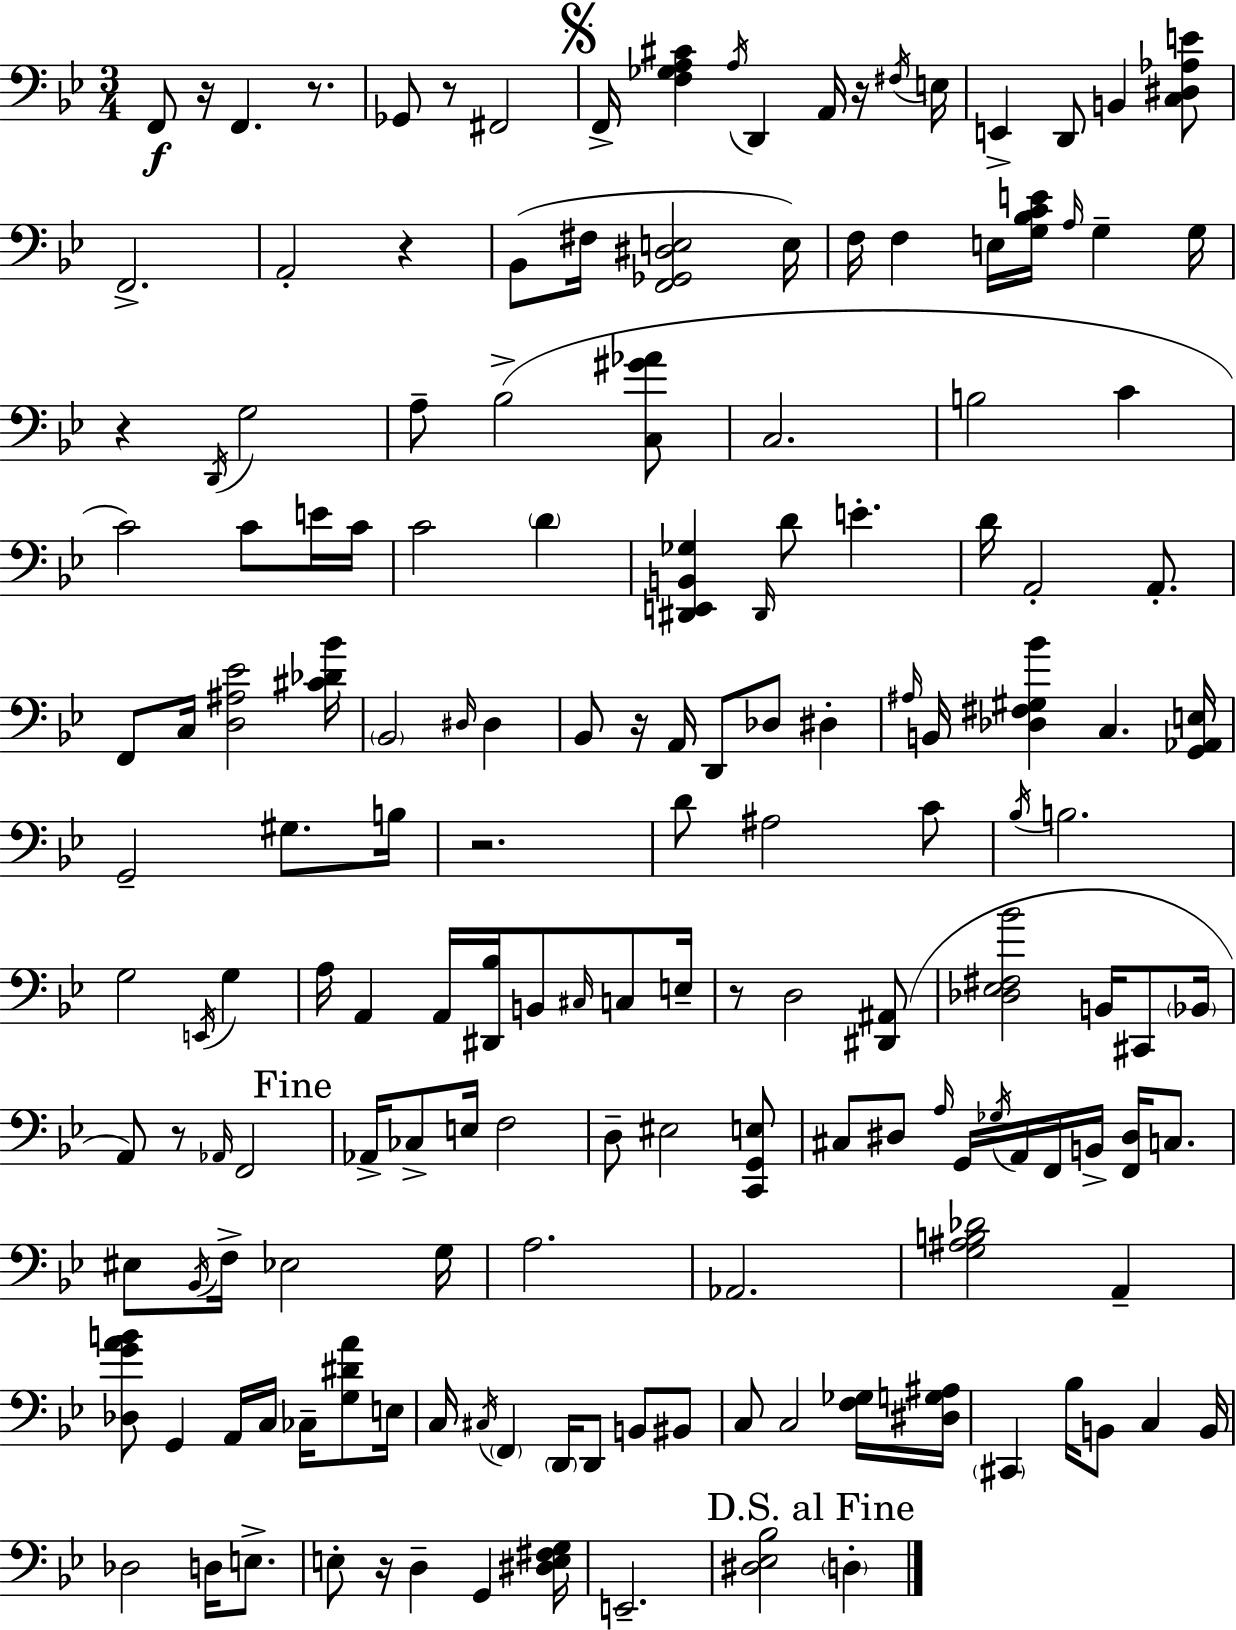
F2/e R/s F2/q. R/e. Gb2/e R/e F#2/h F2/s [F3,Gb3,A3,C#4]/q {A3/s} D2/q A2/s R/s {F#3/s} E3/s E2/q D2/e B2/q [C3,D#3,Ab3,E4]/e F2/h. A2/h R/q Bb2/e F#3/s [F2,Gb2,D#3,E3]/h E3/s F3/s F3/q E3/s [G3,Bb3,C4,E4]/s {A3/s} G3/q G3/s R/q {D2/s} G3/h A3/e Bb3/h [C3,G#4,Ab4]/e C3/h. B3/h C4/q C4/h C4/e E4/s C4/s C4/h D4/q [D#2,E2,B2,Gb3]/q {D#2/s} D4/e E4/q. D4/s A2/h A2/e. F2/e C3/s [D3,A#3,Eb4]/h [C#4,Db4,Bb4]/s Bb2/h {D#3/s} D#3/q Bb2/e R/s A2/s D2/e Db3/e D#3/q {A#3/s} B2/s [Db3,F#3,G#3,Bb4]/q C3/q. [G2,Ab2,E3]/s G2/h G#3/e. B3/s R/h. D4/e A#3/h C4/e {Bb3/s} B3/h. G3/h {E2/s} G3/q A3/s A2/q A2/s [D#2,Bb3]/s B2/e {C#3/s} C3/e E3/s R/e D3/h [D#2,A#2]/e [Db3,Eb3,F#3,Bb4]/h B2/s C#2/e Bb2/s A2/e R/e {Ab2/s} F2/h Ab2/s Cb3/e E3/s F3/h D3/e E#3/h [C2,G2,E3]/e C#3/e D#3/e {A3/s} G2/s {Gb3/s} A2/s F2/s B2/s [F2,D#3]/s C3/e. E#3/e {Bb2/s} F3/s Eb3/h G3/s A3/h. Ab2/h. [G3,A#3,B3,Db4]/h A2/q [Db3,G4,A4,B4]/e G2/q A2/s C3/s Cb3/s [G3,D#4,A4]/e E3/s C3/s {C#3/s} F2/q D2/s D2/e B2/e B#2/e C3/e C3/h [F3,Gb3]/s [D#3,G3,A#3]/s C#2/q Bb3/s B2/e C3/q B2/s Db3/h D3/s E3/e. E3/e R/s D3/q G2/q [D#3,E3,F#3,G3]/s E2/h. [D#3,Eb3,Bb3]/h D3/q